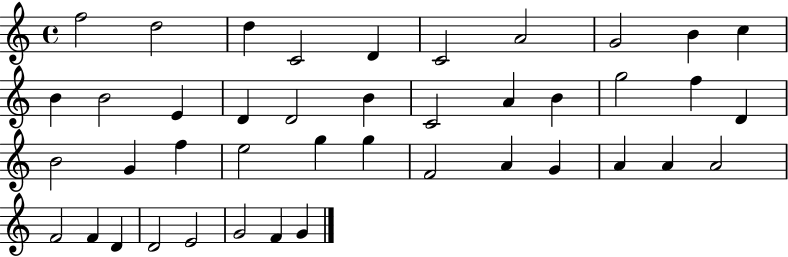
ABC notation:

X:1
T:
M:C
L:1/8
K:C
f4 d4 | d2 C4 D2 | C4 A4 | G4 B2 c2 |
B2 B4 E2 | D2 D4 B2 | C4 A2 B2 | g4 f2 D2 |
B4 G2 f2 | e4 g2 g2 | F4 A2 G2 | A2 A2 A4 |
F4 F2 D2 | D4 E4 | G4 F2 G2 |]